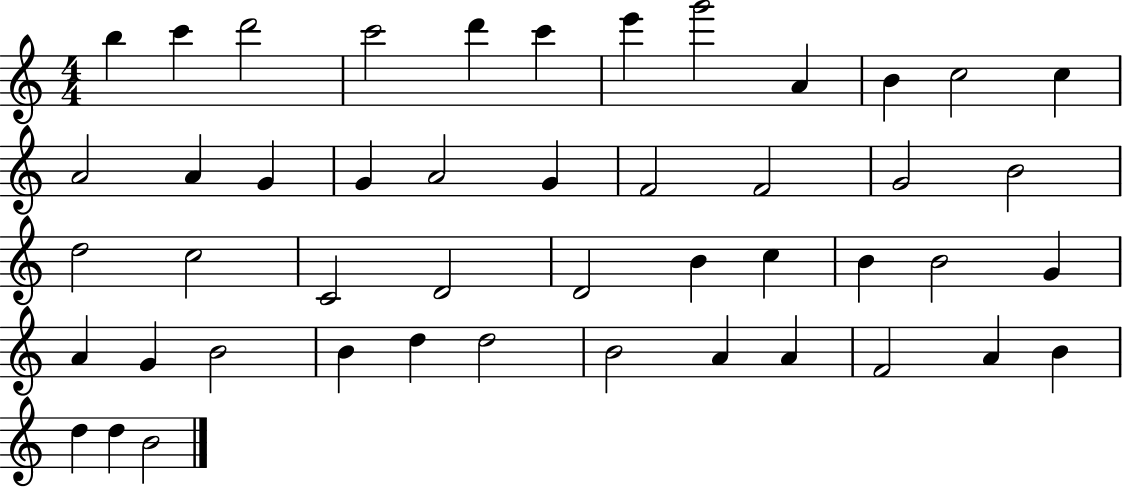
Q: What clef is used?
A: treble